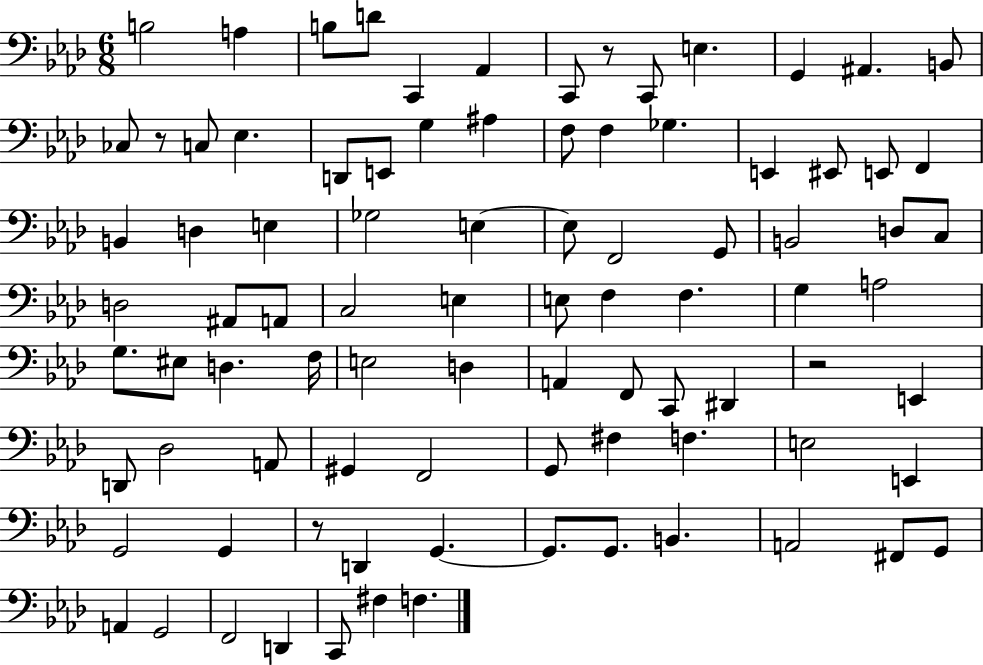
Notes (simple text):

B3/h A3/q B3/e D4/e C2/q Ab2/q C2/e R/e C2/e E3/q. G2/q A#2/q. B2/e Cb3/e R/e C3/e Eb3/q. D2/e E2/e G3/q A#3/q F3/e F3/q Gb3/q. E2/q E#2/e E2/e F2/q B2/q D3/q E3/q Gb3/h E3/q E3/e F2/h G2/e B2/h D3/e C3/e D3/h A#2/e A2/e C3/h E3/q E3/e F3/q F3/q. G3/q A3/h G3/e. E#3/e D3/q. F3/s E3/h D3/q A2/q F2/e C2/e D#2/q R/h E2/q D2/e Db3/h A2/e G#2/q F2/h G2/e F#3/q F3/q. E3/h E2/q G2/h G2/q R/e D2/q G2/q. G2/e. G2/e. B2/q. A2/h F#2/e G2/e A2/q G2/h F2/h D2/q C2/e F#3/q F3/q.